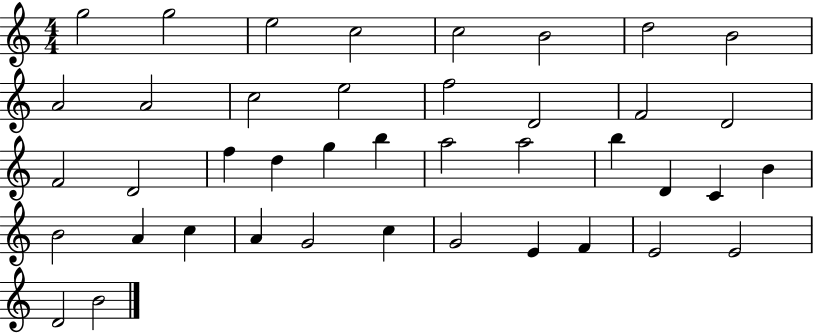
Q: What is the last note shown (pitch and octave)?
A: B4